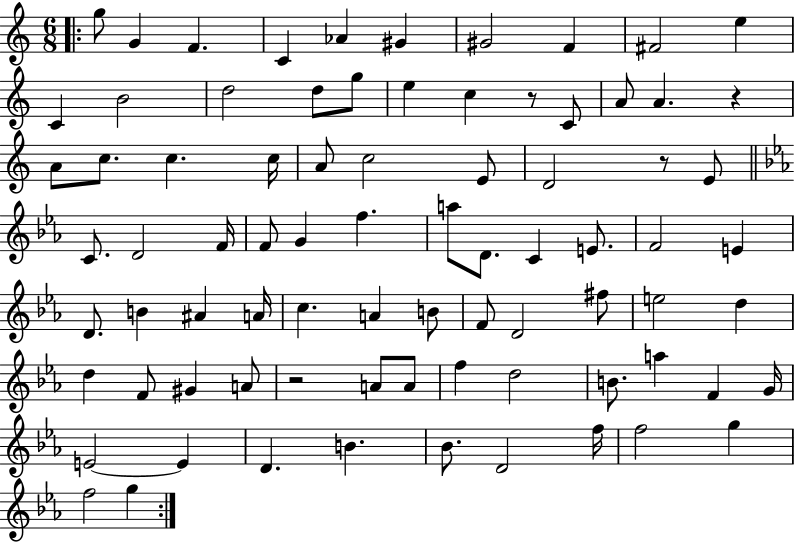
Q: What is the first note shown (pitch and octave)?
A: G5